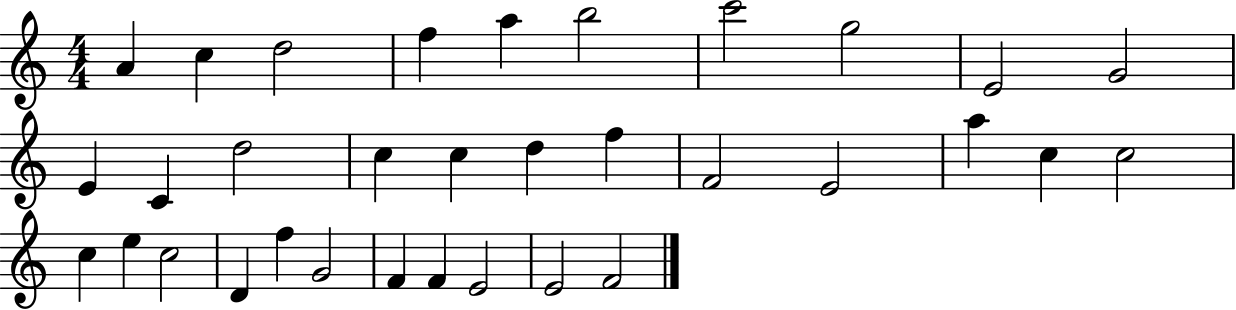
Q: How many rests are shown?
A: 0